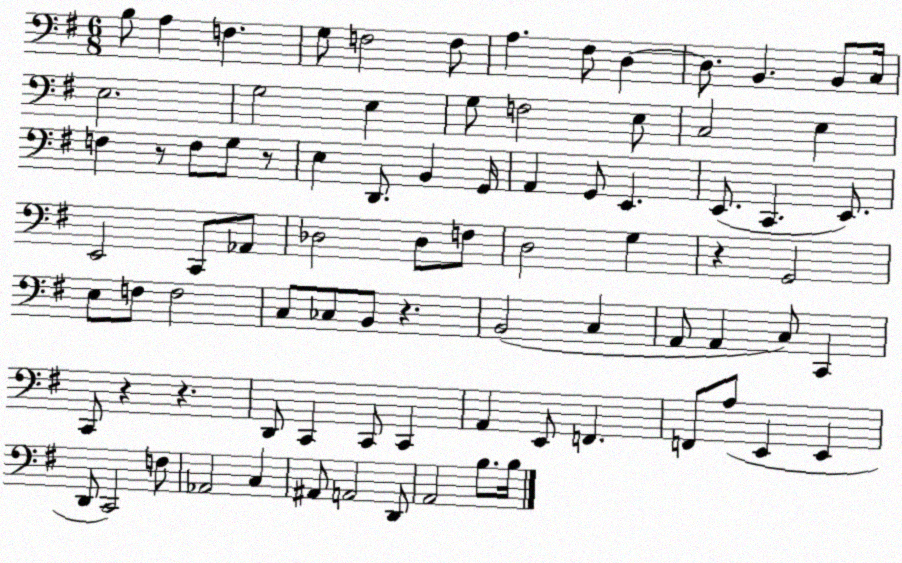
X:1
T:
M:6/8
L:1/8
K:G clef=bass
B, A,2 =F,3 | G, =F,4 =F, | A,3 F, D,2- | D,3/2 B,,3 B,, C,/2 |
E,6 | G,4 E,2 | G, =F,4 E, | C,4 E,2 |
=F,2 z =F, G, z | E,2 D,,3/2 B,,2 G,,/2 | A,,2 G,, E,,3 | (E,,3/2 C,,3 E,,3/2) |
E,,4 C,, _A,, | _D,4 _D, =F, | D,4 G,2 | z2 G,,4 |
E, =F, =F,4 | C, _C, B,, z3 | (B,,4 C,2 | A,, A,,2 C,) C,,2 |
C,, z2 z3 | D,, C,,2 C,, C,,2 | A,,2 E,, =F,,3 | =F,, (A, E,,2 E,,2 |
D,, C,,4) =F, | _A,,4 C,2 | ^A,, =A,,4 D,, | A,,4 B,3/2 B,/2 |]